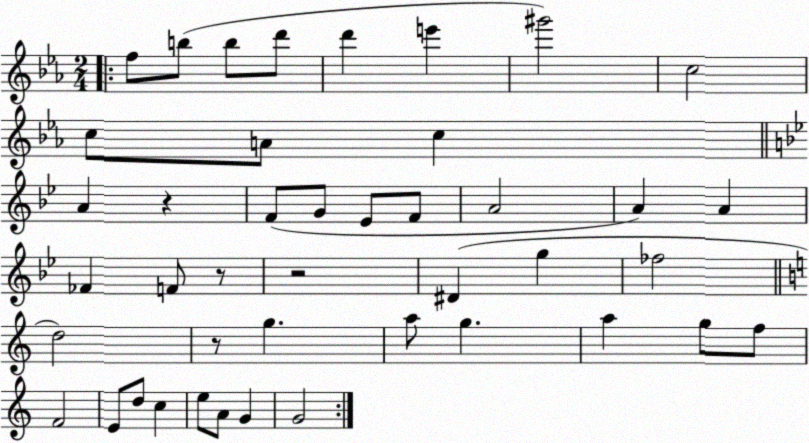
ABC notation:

X:1
T:
M:2/4
L:1/8
K:Eb
|: f (=b =b d' | d'2 =e'2 | ^g'4) | c4 |
c =A c2 ||
K:Bb
A2 z2 | (F G E F | A4 | A2) A2 |
_F2 =F z | z4 | (^D2 g2 | _f4 ||
K:Am
d4) | z g3 | a g3 | a2 g f |
F4 | E d c2 | e A G2 | G4 :|